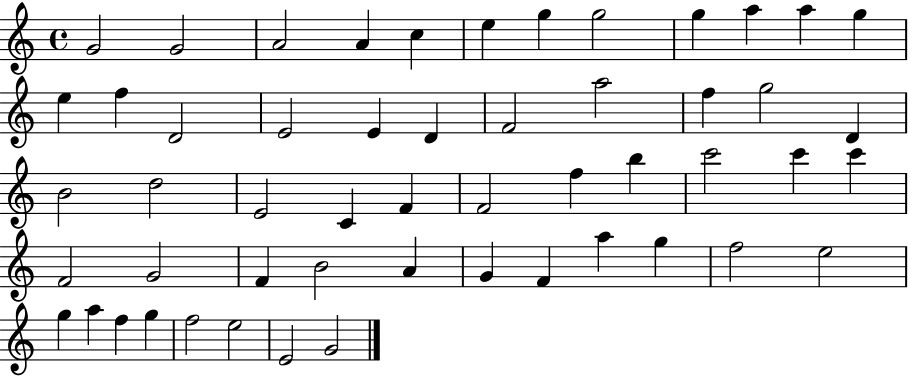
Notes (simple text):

G4/h G4/h A4/h A4/q C5/q E5/q G5/q G5/h G5/q A5/q A5/q G5/q E5/q F5/q D4/h E4/h E4/q D4/q F4/h A5/h F5/q G5/h D4/q B4/h D5/h E4/h C4/q F4/q F4/h F5/q B5/q C6/h C6/q C6/q F4/h G4/h F4/q B4/h A4/q G4/q F4/q A5/q G5/q F5/h E5/h G5/q A5/q F5/q G5/q F5/h E5/h E4/h G4/h